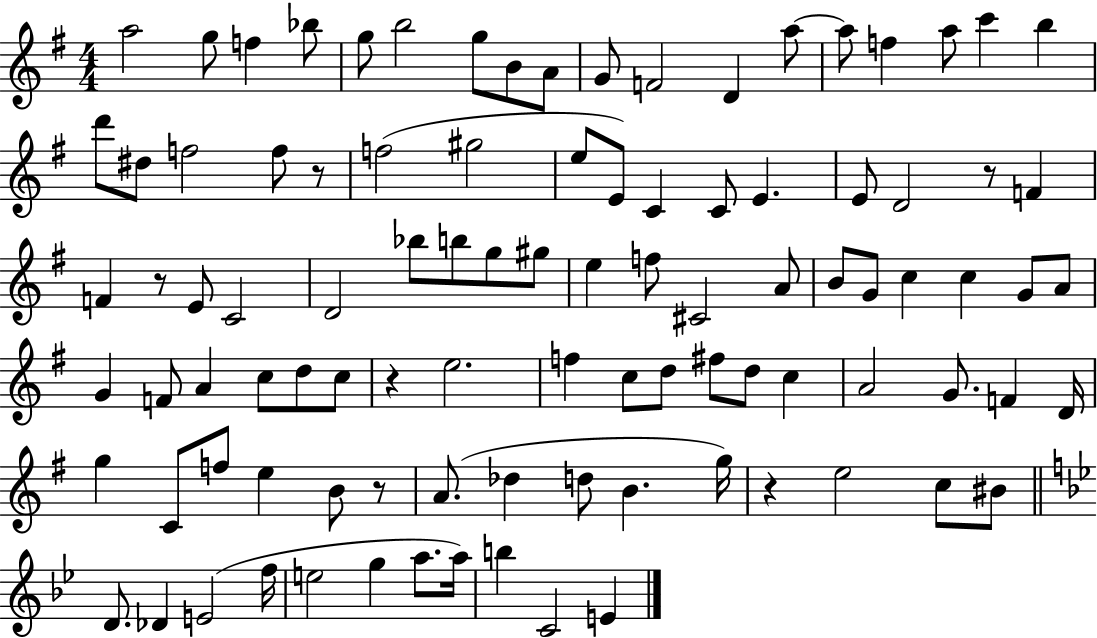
A5/h G5/e F5/q Bb5/e G5/e B5/h G5/e B4/e A4/e G4/e F4/h D4/q A5/e A5/e F5/q A5/e C6/q B5/q D6/e D#5/e F5/h F5/e R/e F5/h G#5/h E5/e E4/e C4/q C4/e E4/q. E4/e D4/h R/e F4/q F4/q R/e E4/e C4/h D4/h Bb5/e B5/e G5/e G#5/e E5/q F5/e C#4/h A4/e B4/e G4/e C5/q C5/q G4/e A4/e G4/q F4/e A4/q C5/e D5/e C5/e R/q E5/h. F5/q C5/e D5/e F#5/e D5/e C5/q A4/h G4/e. F4/q D4/s G5/q C4/e F5/e E5/q B4/e R/e A4/e. Db5/q D5/e B4/q. G5/s R/q E5/h C5/e B#4/e D4/e. Db4/q E4/h F5/s E5/h G5/q A5/e. A5/s B5/q C4/h E4/q